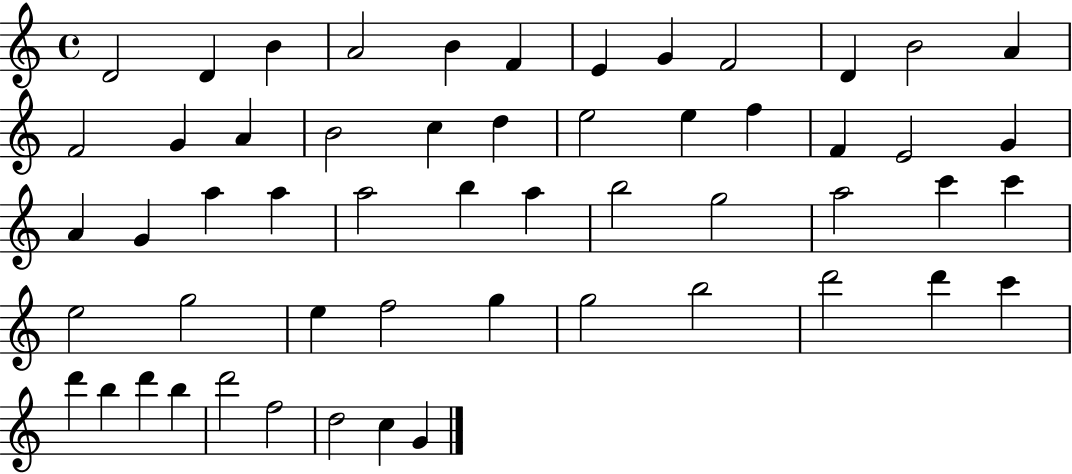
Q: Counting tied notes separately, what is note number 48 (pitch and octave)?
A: B5